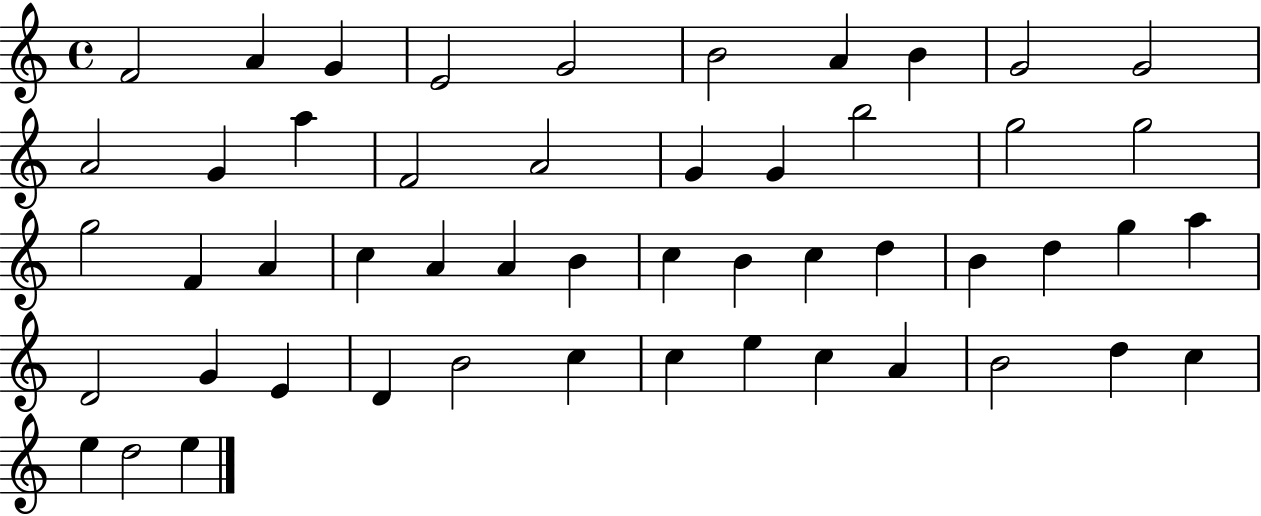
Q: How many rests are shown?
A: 0